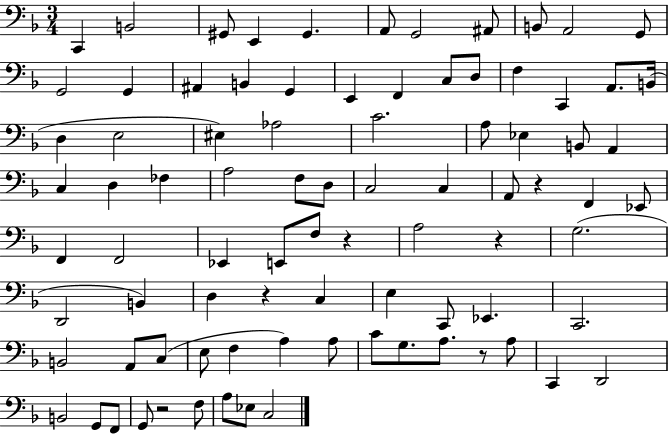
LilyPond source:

{
  \clef bass
  \numericTimeSignature
  \time 3/4
  \key f \major
  c,4 b,2 | gis,8 e,4 gis,4. | a,8 g,2 ais,8 | b,8 a,2 g,8 | \break g,2 g,4 | ais,4 b,4 g,4 | e,4 f,4 c8 d8 | f4 c,4 a,8. b,16( | \break d4 e2 | eis4) aes2 | c'2. | a8 ees4 b,8 a,4 | \break c4 d4 fes4 | a2 f8 d8 | c2 c4 | a,8 r4 f,4 ees,8 | \break f,4 f,2 | ees,4 e,8 f8 r4 | a2 r4 | g2.( | \break d,2 b,4) | d4 r4 c4 | e4 c,8 ees,4. | c,2. | \break b,2 a,8 c8( | e8 f4 a4) a8 | c'8 g8. a8. r8 a8 | c,4 d,2 | \break b,2 g,8 f,8 | g,8 r2 f8 | a8 ees8 c2 | \bar "|."
}